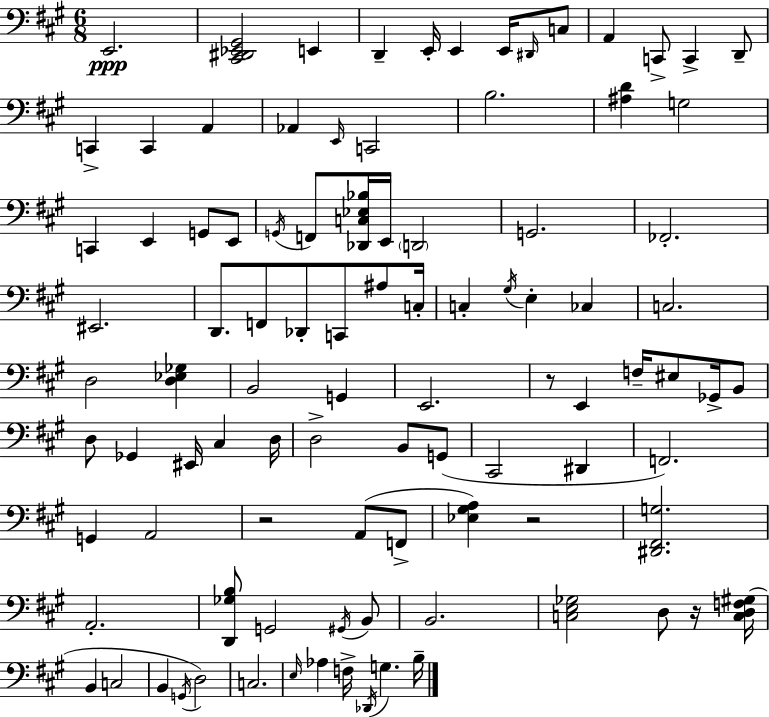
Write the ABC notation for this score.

X:1
T:
M:6/8
L:1/8
K:A clef=bass
!ppp!E,,6 | [C,,^D,,_E,,G,,]4 =E,,2 | !tenuto!D,,2 .E,,/2 E,,2 E,,/2 {^D,,/2} =C, | A,,2 !accent!=C,, !accent!=C,,2 !tenuto!D,, |
!accent!=C,,2 =C,,2 A,,2 | _A,,2 {E,,/2} =C,,4 | B,6 | [^A,D]2 =G,4 |
=C,,2 E,,2 =G,, E,, | {/=G,,/2} =F,, [_D,,=C,_E,_B,]/2 =E,,/2 =D,,4 | =G,,6 | ._F,,6 |
^E,,6 | D,,3/2 =F,, ._D,, =C,, ^A, .=C,/2 | .=C,2 {/G,/2} .E,2 _C,2 | =C,6 |
D,4 [D,_E,_G,]2 | B,,4 =G,,2 | E,,6 | z E,,2 !tenuto!=F,/2 ^E, !accent!_G,,/2 B,, |
D, _G,,2 ^E,,/2 C,2 D,/2 | !accent!D,4 B,, (=G,, | C,,4 ^D,,2 | =F,,6) |
=G,,2 A,,4 | z4 (A,, !accent!=F,, | [_E,G,A,]2) z4 | [^D,,F,,=G,]6 |
.A,,6 | [D,,_G,B,] =G,,4 {/^G,,/2} B,, | B,,6 | [=C,E,_G,]4 D, z/2 ([=C,D,=F,^G,]/2 |
B,,2 =C,4 | B,,2 {/=G,,/2} D,4) | =C,6 | {E,/2} _A,2 !accent!=F,/2 {/_D,,/2} =G,3 !tenuto!B,/2 |]